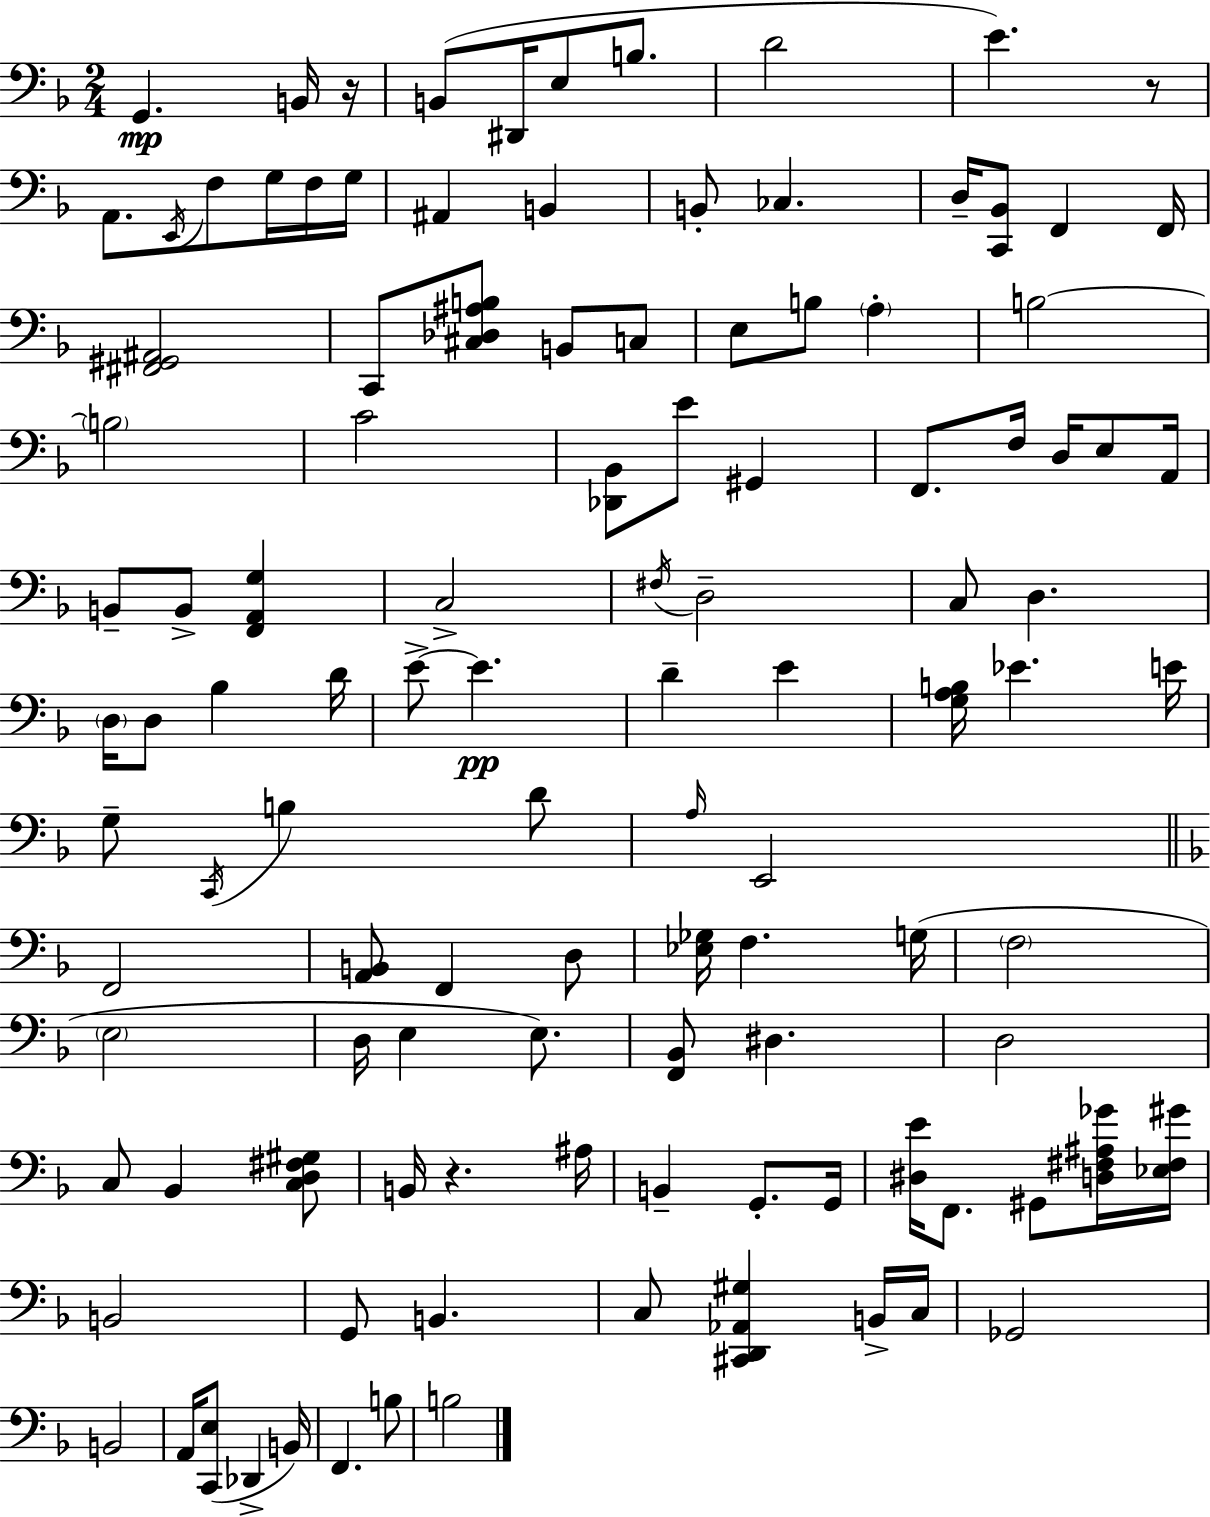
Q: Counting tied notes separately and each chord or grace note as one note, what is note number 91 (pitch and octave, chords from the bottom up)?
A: F2